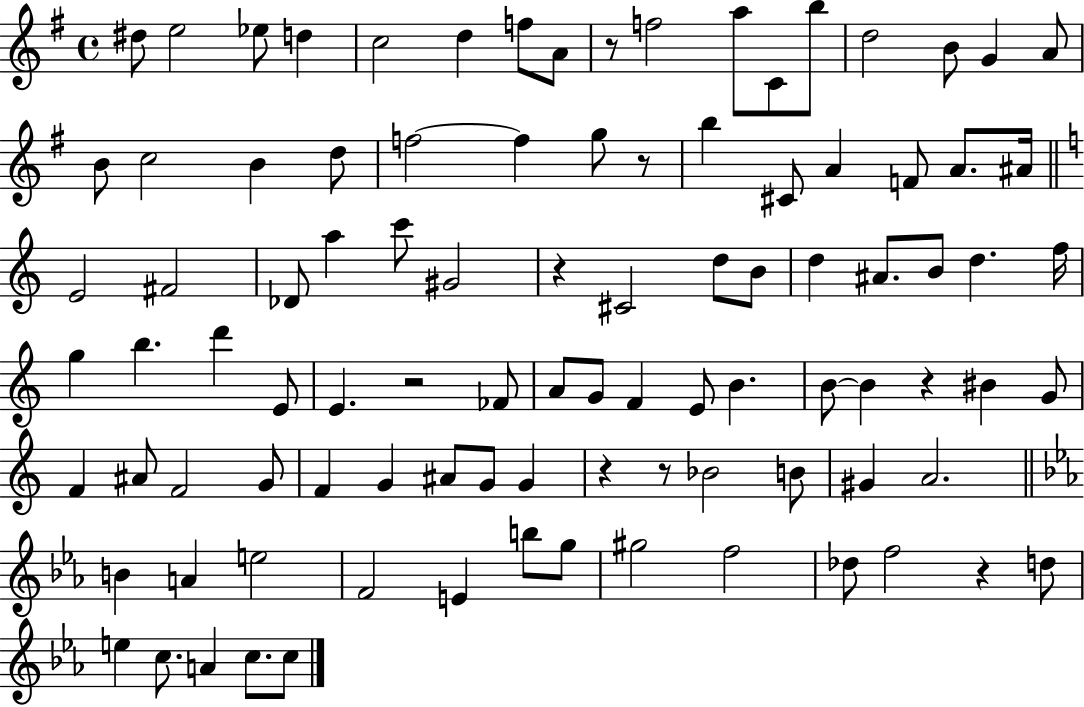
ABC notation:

X:1
T:
M:C
L:1/8
K:G
^d e4 _e =d2 | c4 d2 =f A | z =f4 a C b | d4 B G2 A |
B c4 B2 d | =f4- =f2 g z | b2 ^C A2 =F A3/2 ^A/2 ||
K:Am
E4 ^F4 | _D a2 c' ^G4 | z2 ^C4 d B | d2 ^A3/2 B d3 f/2 |
g2 b3 d'2 E | E3 z4 _F | A G F2 E B3 | B- B2 z2 ^B2 G |
F2 ^A F4 G | F2 G2 ^A G G2 | z2 z _B4 =B | ^G2 A6 ||
K:Eb
=B2 =A2 =e4 | F4 =E2 =b g | ^g4 f4 | _d f4 z2 =d |
=e2 c3/2 =A2 c3/2 c |]